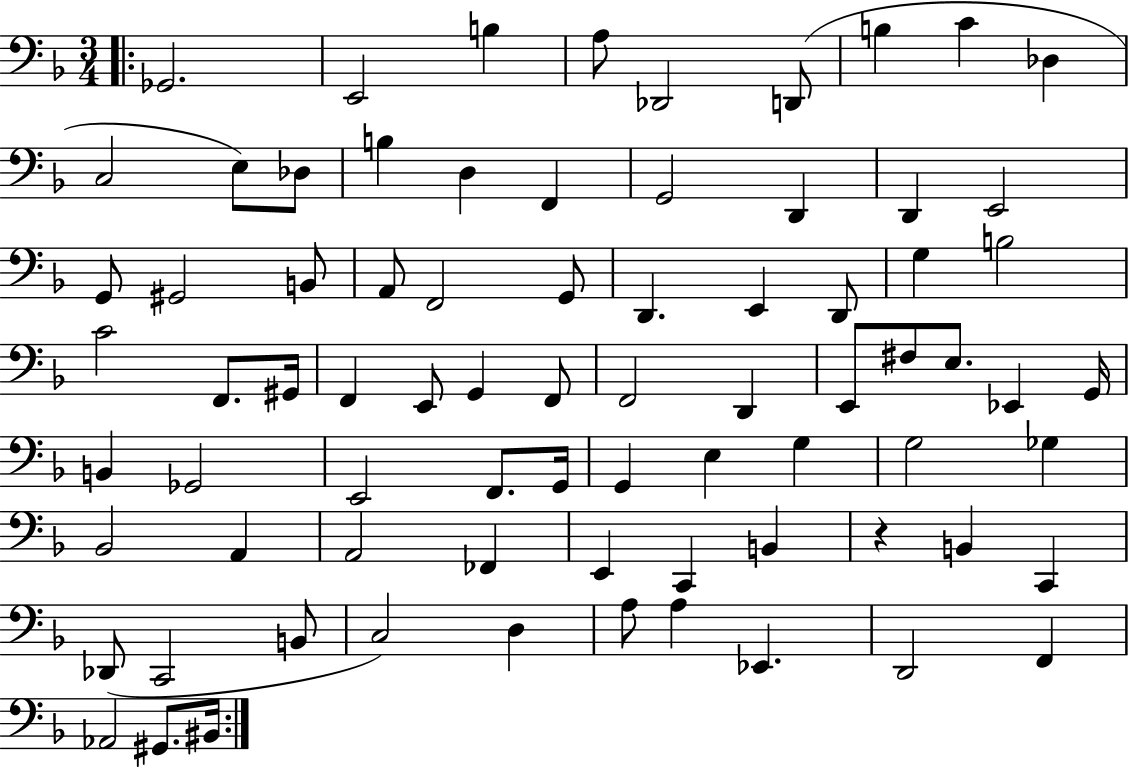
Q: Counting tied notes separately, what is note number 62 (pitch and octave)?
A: B2